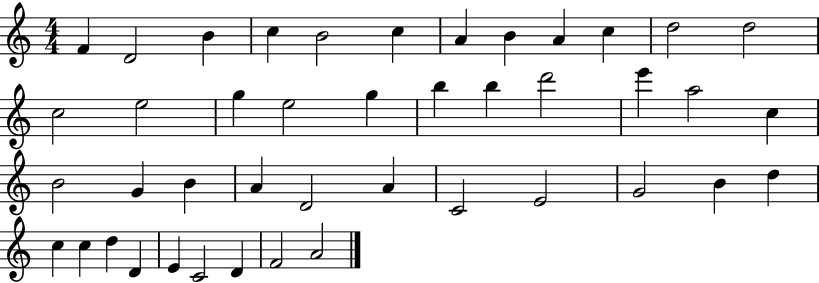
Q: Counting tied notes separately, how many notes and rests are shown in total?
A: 43